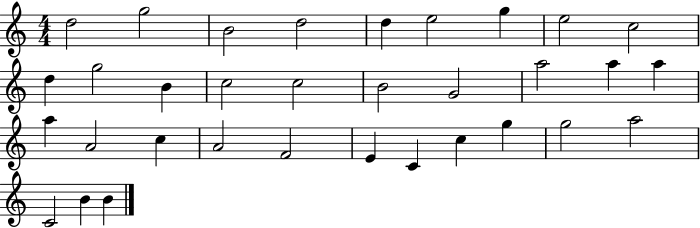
X:1
T:
M:4/4
L:1/8
K:C
d4 g4 | B4 d4 | d2 e4 g2 | e4 c4 |
d2 g4 B2 | c4 c4 | B4 G4 | a4 a2 a2 |
a2 A4 c2 | A4 F4 | E2 C2 c2 g2 | g4 a4 |
C4 B2 B2 |]